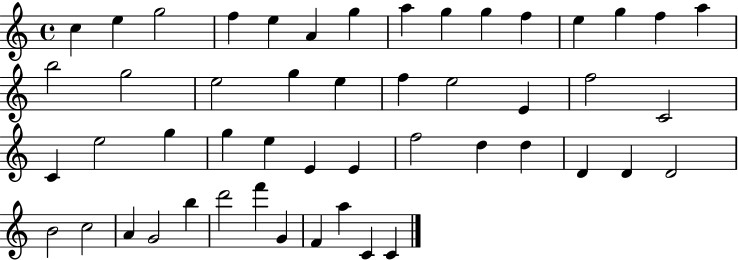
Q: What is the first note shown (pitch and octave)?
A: C5